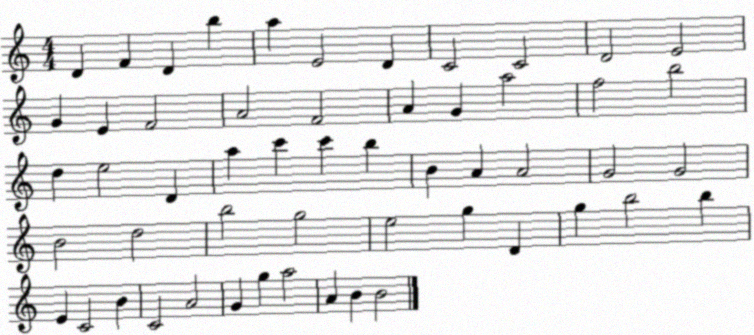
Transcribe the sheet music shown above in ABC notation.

X:1
T:
M:4/4
L:1/8
K:C
D2 F2 D2 b2 | a2 E4 D2 | C4 C4 | D4 E4 |
G2 E2 F4 | A4 F4 | A2 G2 a4 | f4 b4 |
d2 e4 D2 | a2 c'2 c'2 b2 | B2 A2 A4 | G4 G4 |
B4 d4 | b4 g4 | e4 g2 D2 | g2 b4 b2 |
E2 C4 B2 | C4 A4 | G2 g2 a4 | A2 B2 B4 |]